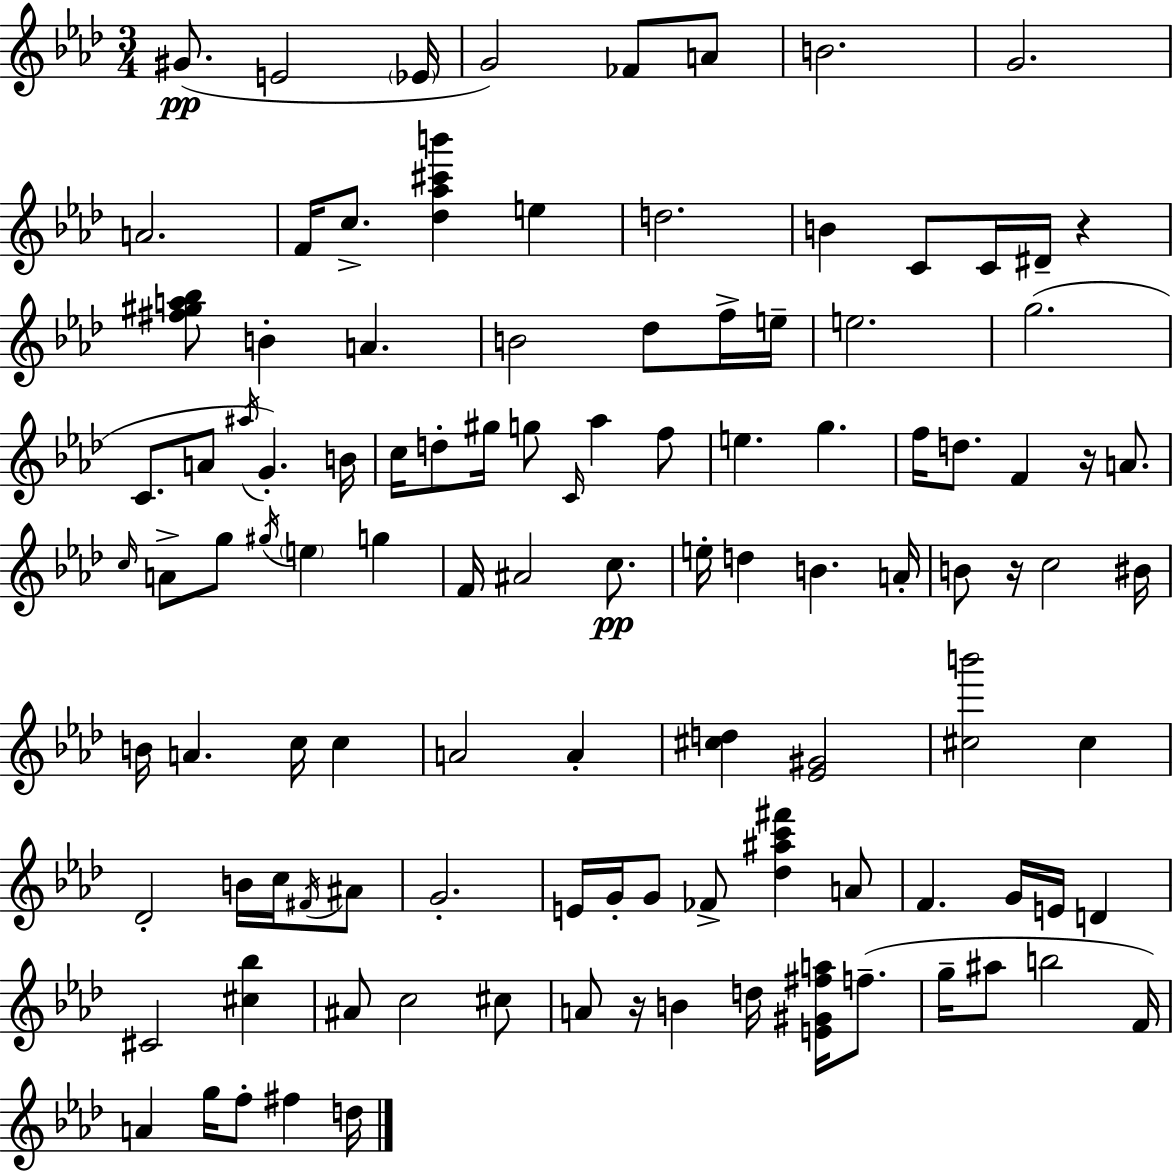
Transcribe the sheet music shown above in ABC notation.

X:1
T:
M:3/4
L:1/8
K:Fm
(!pp!^G3/2 =E4 _E/2 | G4) _F =A | =B6 | G6 |
=A6 | F/2 !accent!c3/2 [da^c'=b']2 =e2 | =d6 | =B2 C C/2 !tenuto!^D/2 z2 |
[^f^g=ab] .=B2 =A3 | =B4 d !accent!f/2 !tenuto!=e/2 | =e6 | (g6 |
C3/2 =A {/^a/2} .G3) =B/2 | c/2 .=d ^g/2 =g {C/2} a2 f | =e3 g3 | f/2 =d3/2 F2 z/2 =A3/2 |
{c/2} !accent!=A g {/^g/2} =e2 =g2 | F/2 ^A4 !pp!c3/2 | .=e/2 =d2 =B3 .=A/2 | =B z/2 c4 ^B/2 |
=B/2 =A3 c/2 c2 | =A4 .=A2 | [^c=d]2 [E^G]4 | [^c=b']4 ^c2 |
.D4 =B/2 c/2 {/^F/2} ^A | .G6 | =E/2 .G/2 G !accent!_F [d^ac'^f']2 =A | F3 G/2 =E/2 =D2 |
^C4 [^cb]2 | ^A c4 ^c | =A z/2 =B2 =d/2 [=E^G^f=a]/2 (!tenuto!=f3/2 | !tenuto!g/2 ^a =b4 F/2) |
=A2 g/2 .f ^f2 =d/2 |]